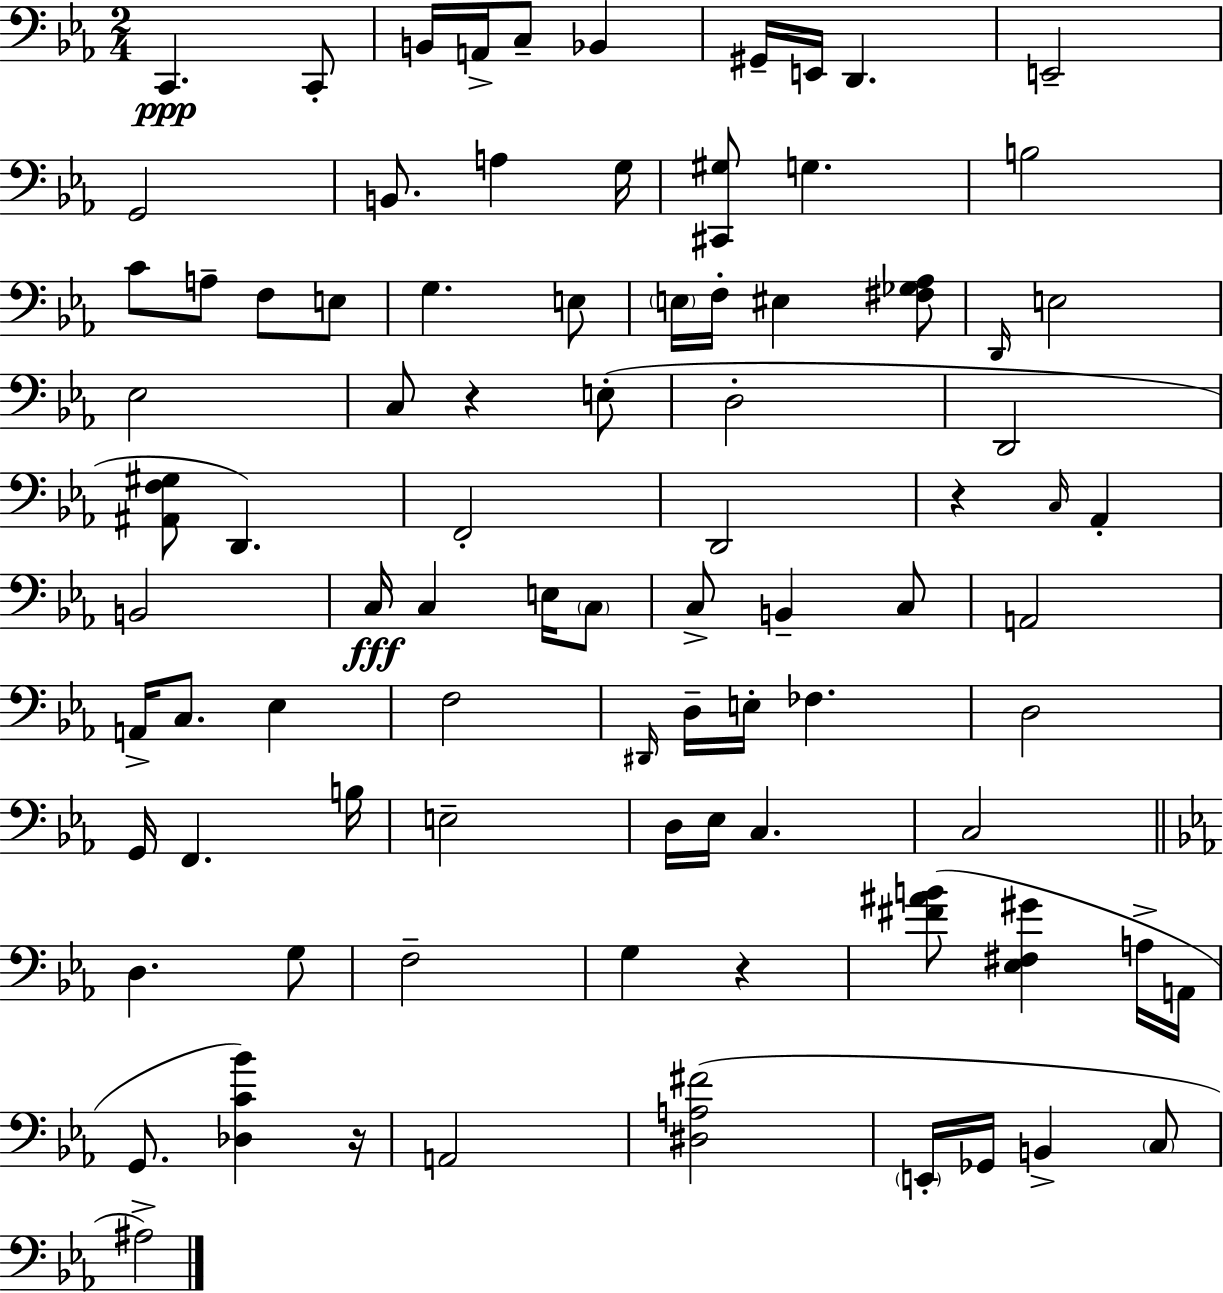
{
  \clef bass
  \numericTimeSignature
  \time 2/4
  \key ees \major
  c,4.\ppp c,8-. | b,16 a,16-> c8-- bes,4 | gis,16-- e,16 d,4. | e,2-- | \break g,2 | b,8. a4 g16 | <cis, gis>8 g4. | b2 | \break c'8 a8-- f8 e8 | g4. e8 | \parenthesize e16 f16-. eis4 <fis ges aes>8 | \grace { d,16 } e2 | \break ees2 | c8 r4 e8-.( | d2-. | d,2 | \break <ais, f gis>8 d,4.) | f,2-. | d,2 | r4 \grace { c16 } aes,4-. | \break b,2 | c16\fff c4 e16 \parenthesize c8 | c8-> b,4-- c8 | a,2 | \break a,16-> c8. ees4 | f2 | \grace { dis,16 } d16-- e16-. fes4. | d2 | \break g,16 f,4. b16 | e2-- | d16 ees16 c4. | c2 | \break \bar "||" \break \key ees \major d4. g8 | f2-- | g4 r4 | <fis' ais' b'>8( <ees fis gis'>4 a16-> a,16 | \break g,8. <des c' bes'>4) r16 | a,2 | <dis a fis'>2( | \parenthesize e,16-. ges,16 b,4-> \parenthesize c8 | \break ais2->) | \bar "|."
}